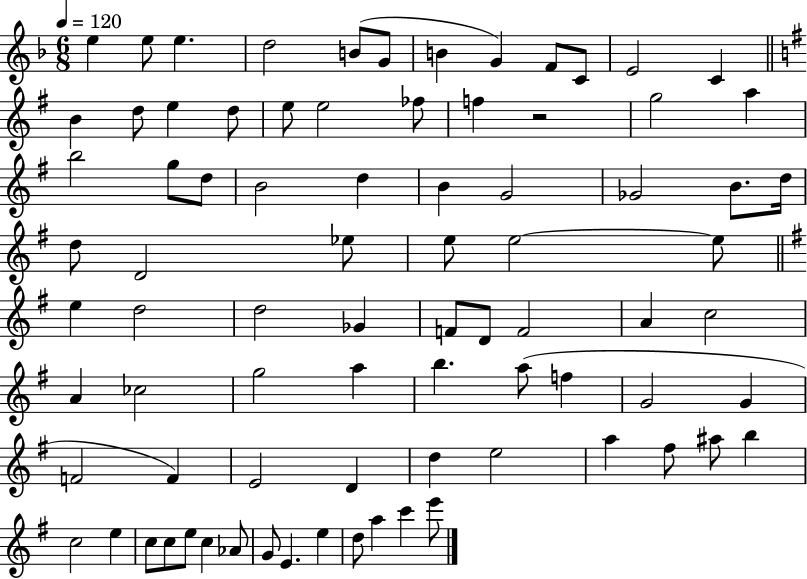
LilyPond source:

{
  \clef treble
  \numericTimeSignature
  \time 6/8
  \key f \major
  \tempo 4 = 120
  e''4 e''8 e''4. | d''2 b'8( g'8 | b'4 g'4) f'8 c'8 | e'2 c'4 | \break \bar "||" \break \key g \major b'4 d''8 e''4 d''8 | e''8 e''2 fes''8 | f''4 r2 | g''2 a''4 | \break b''2 g''8 d''8 | b'2 d''4 | b'4 g'2 | ges'2 b'8. d''16 | \break d''8 d'2 ees''8 | e''8 e''2~ e''8 | \bar "||" \break \key g \major e''4 d''2 | d''2 ges'4 | f'8 d'8 f'2 | a'4 c''2 | \break a'4 ces''2 | g''2 a''4 | b''4. a''8( f''4 | g'2 g'4 | \break f'2 f'4) | e'2 d'4 | d''4 e''2 | a''4 fis''8 ais''8 b''4 | \break c''2 e''4 | c''8 c''8 e''8 c''4 aes'8 | g'8 e'4. e''4 | d''8 a''4 c'''4 e'''8 | \break \bar "|."
}